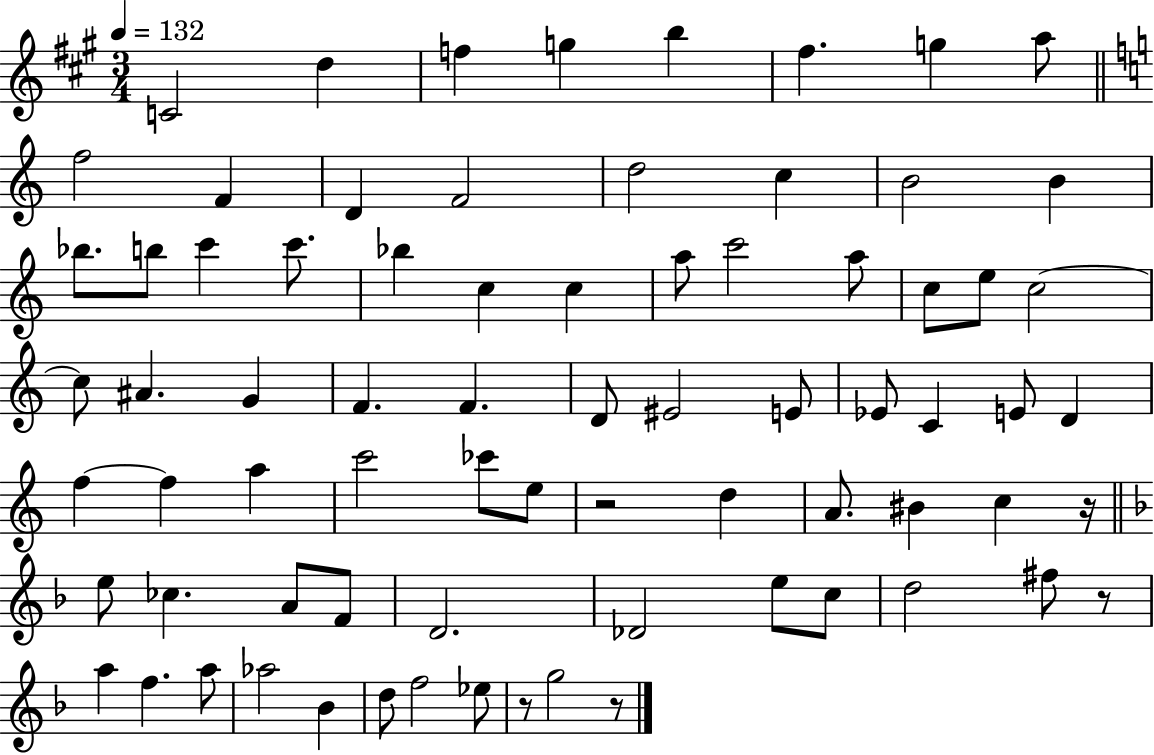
X:1
T:
M:3/4
L:1/8
Q:1/4=132
K:A
=C4 d2 | =f2 =g2 b2 | f3 =g2 a ||
K:C
f4 F2 | D2 F4 | d4 c2 | B4 B2 |
_b3/2 =b c'2 c'3/2 | _b2 c2 c2 | a c'4 a | c e c4- |
c ^A3 G2 | F3 F3 | D ^E4 =E | _E C2 =E D2 |
f2- f2 a2 | c'4 _c' e | z4 d2 | A3/2 ^B2 c2 z/2 ||
K:F
e _c3 A F | D6 | _D4 e c | d4 ^f z |
a2 f3 a | _a4 B2 | d f4 _e | z g4 z |]